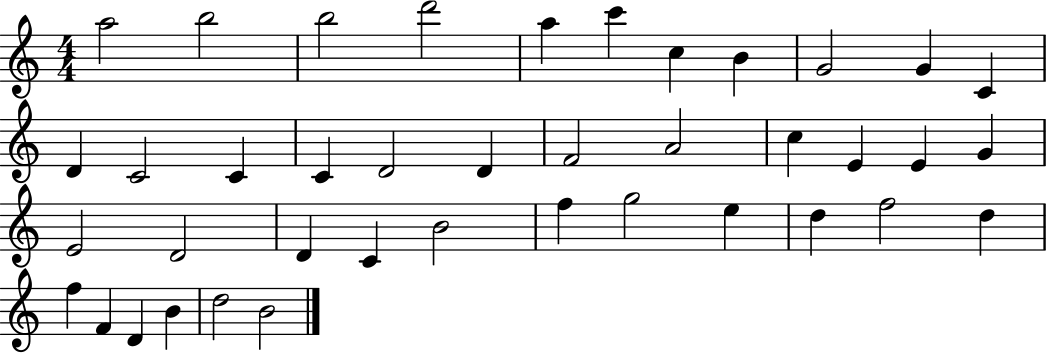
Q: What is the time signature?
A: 4/4